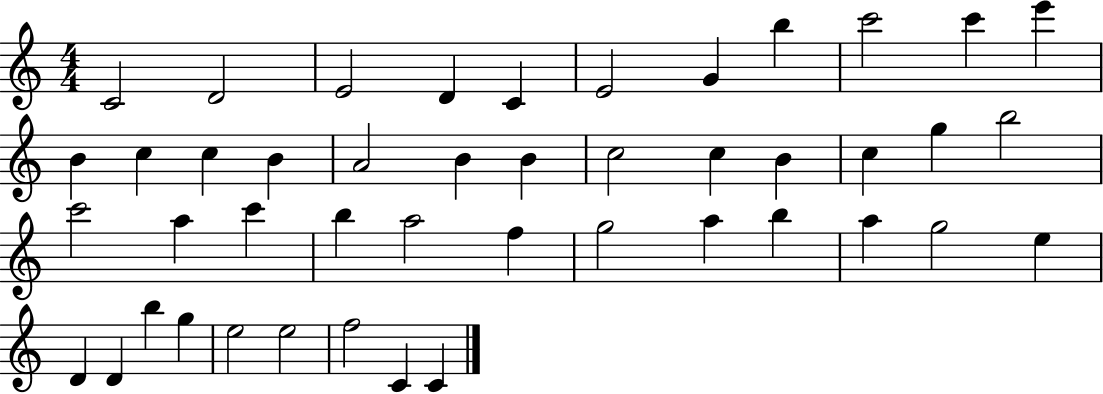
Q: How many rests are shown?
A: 0